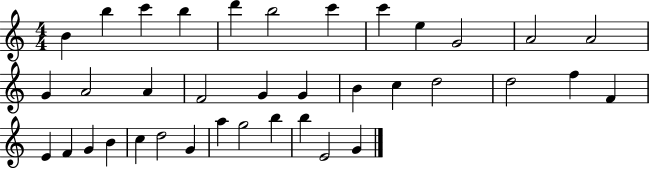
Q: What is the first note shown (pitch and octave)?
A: B4